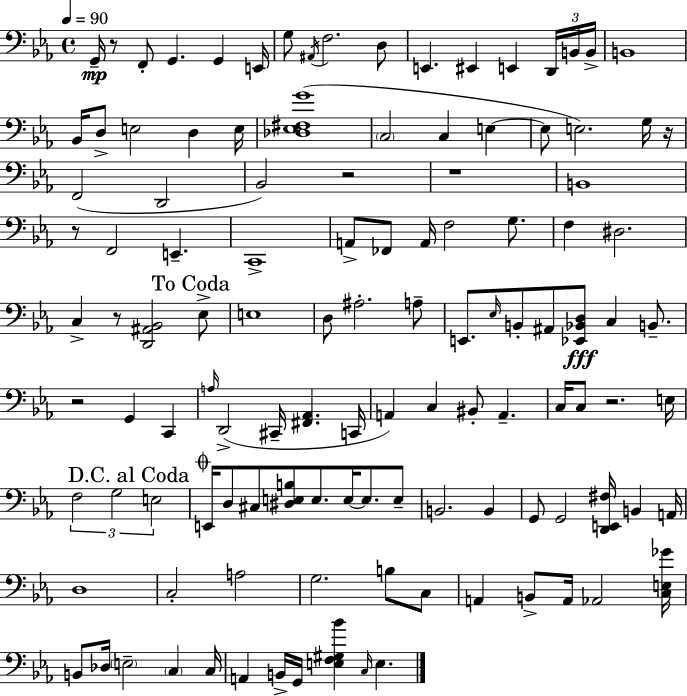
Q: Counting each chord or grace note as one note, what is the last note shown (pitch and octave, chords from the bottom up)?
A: E3